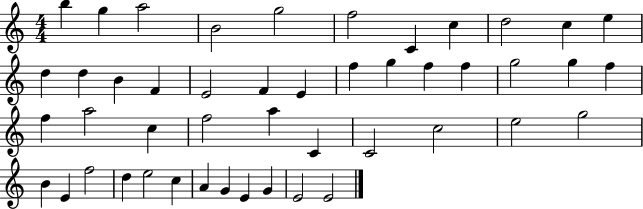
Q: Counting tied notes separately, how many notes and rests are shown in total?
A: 47